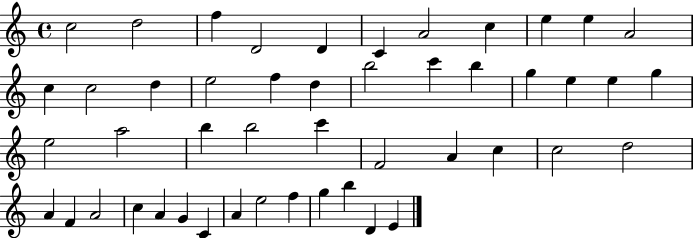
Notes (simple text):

C5/h D5/h F5/q D4/h D4/q C4/q A4/h C5/q E5/q E5/q A4/h C5/q C5/h D5/q E5/h F5/q D5/q B5/h C6/q B5/q G5/q E5/q E5/q G5/q E5/h A5/h B5/q B5/h C6/q F4/h A4/q C5/q C5/h D5/h A4/q F4/q A4/h C5/q A4/q G4/q C4/q A4/q E5/h F5/q G5/q B5/q D4/q E4/q